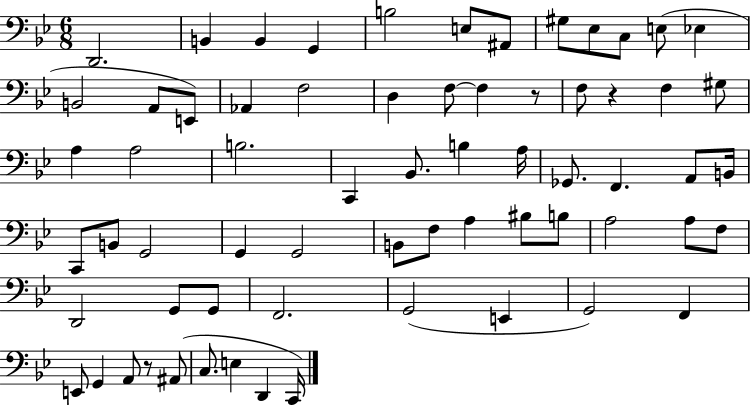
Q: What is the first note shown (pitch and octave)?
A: D2